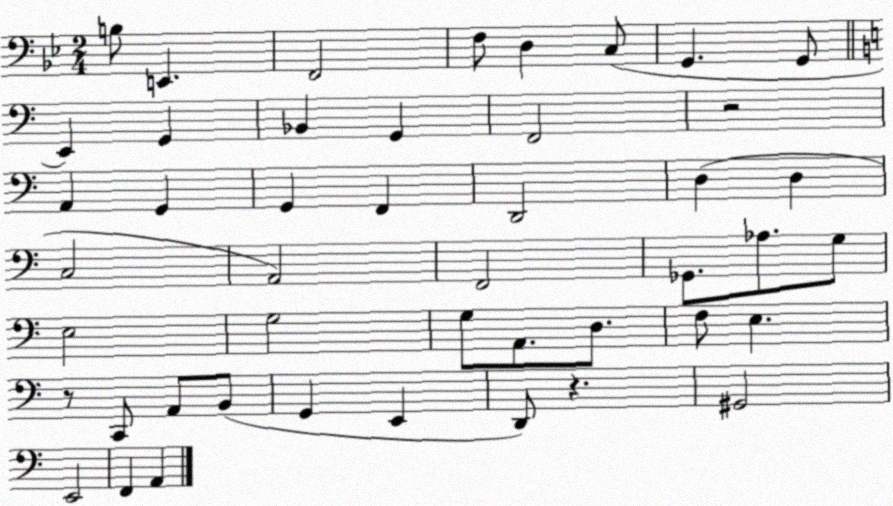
X:1
T:
M:2/4
L:1/8
K:Bb clef=bass
=B, =E,,3 | F,,4 | F, D,2 (C, | G,,3 G,, ||
K:Am clef=bass
E,,2) G,,2 | _B,,2 G,,2 | F,,4 | z4 |
A,,2 G,,2 | G,,2 F,,2 | D,,4 | (D,2 D,2 |
C,4 | A,,4) | F,,4 | _G,,3/2 _A,3/2 =G, |
E,4 | G,4 | G, A,,3/2 D,3/2 | F, E,3 |
z C,, A,, (B,, | G,,2 E,,2 | D,,) z3 | ^G,,4 |
E,,4 | F,,2 A,,2 |]